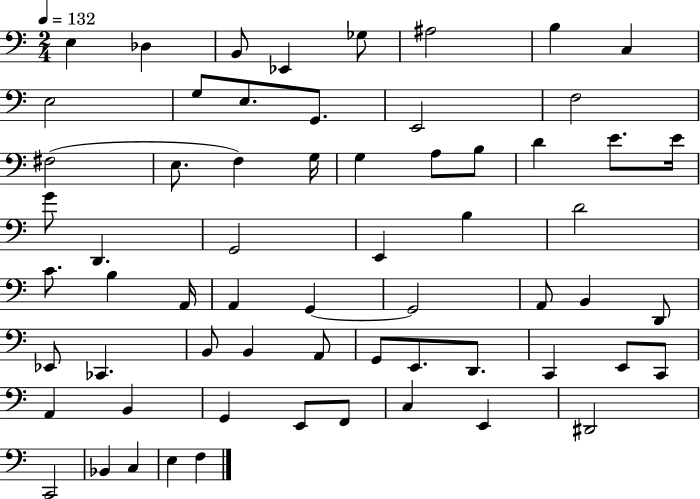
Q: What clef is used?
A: bass